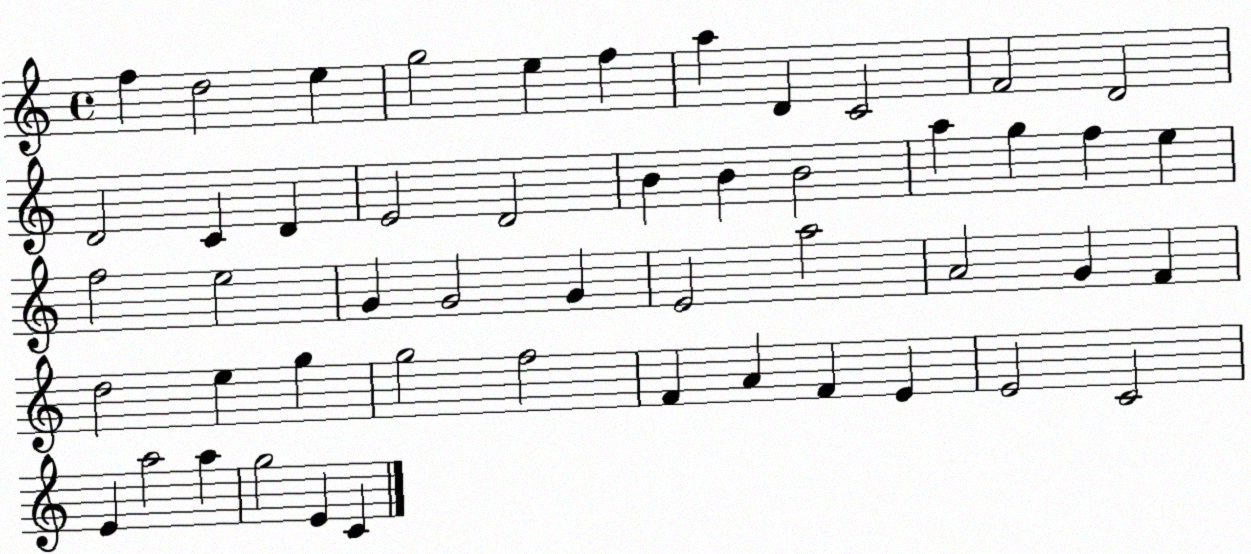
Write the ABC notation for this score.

X:1
T:
M:C
L:1/8
K:C
f2 d4 e2 | g4 e2 f2 | a2 D2 C4 | F4 D4 |
D4 C2 D2 | E4 D4 | B2 B2 B4 | a2 g2 f2 e2 |
f4 e4 | G2 G4 G2 | E4 a4 | A4 G2 F2 |
d4 e2 g2 | g4 f4 | F2 A2 F2 E2 | E4 C4 |
E2 a4 a2 | g4 E2 C2 |]